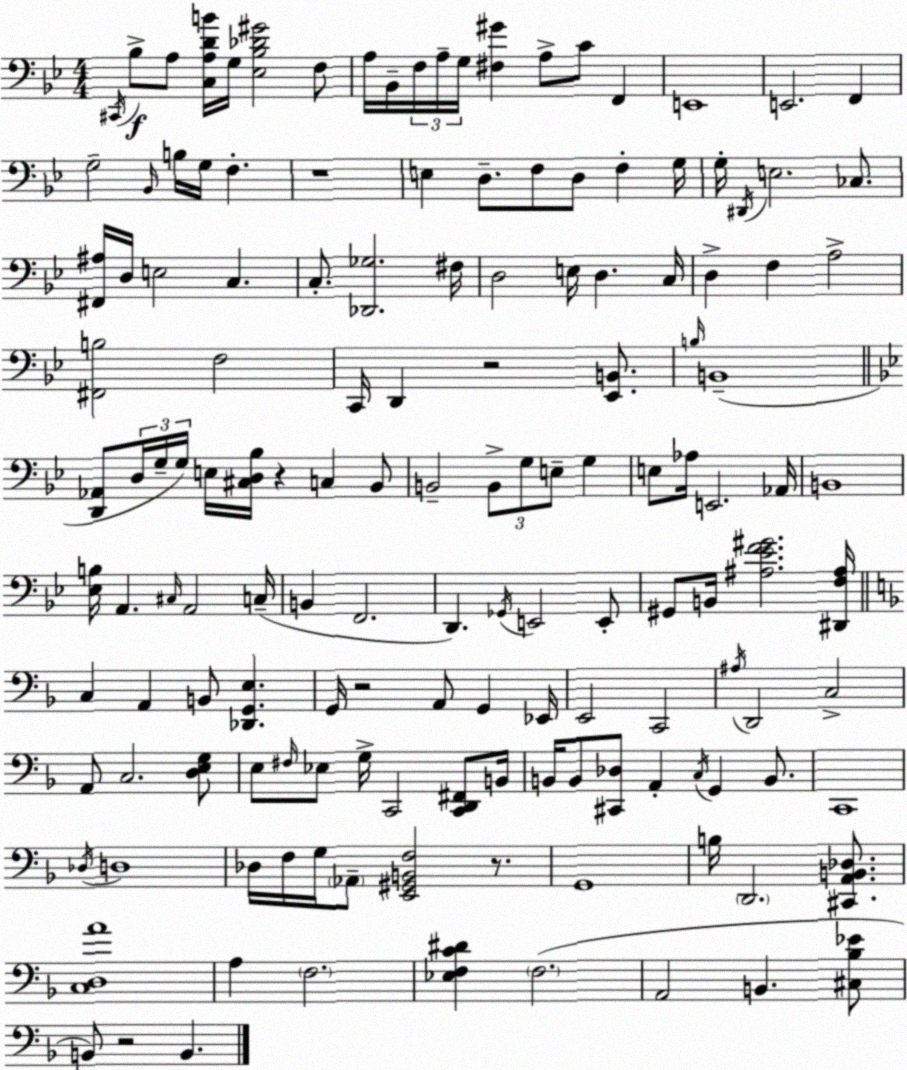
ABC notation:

X:1
T:
M:4/4
L:1/8
K:Bb clef=bass
{/^C,,/2} !f!!accent!B, A, [=C,A,D=B]/2 G,/2 [E,_B,_D^G]4 F, | A,/2 !tenuto!B,,/2 (3F,/2 !tenuto!A,/2 G,/2 [^F,^G]2 !accent!A, C =F,,2 | =E,,8 | =E,,6 F,,2 |
!tenuto!G,4 {B,,/2} =B,/2 G,/2 .F,3 | z8 | =E,2 !tenuto!D,3/2 F, D, .F,2 G,/2 | .G,/2 {/^D,,/2} =E,6 _C,3/2 |
[^F,,^A,]/2 D,/2 =E,4 C,3 | .C,3/2 [_D,,_G,]6 ^F,/2 | D,4 =E,/2 D,3 C,/2 | !accent!D,2 F,2 !accent!A,4 |
[^F,,=B,]4 =F,4 | C,,/2 D,,2 z4 [E,,=B,,]3/2 | {=B,/2} (!tenuto!=B,,8 ||
K:Gm clef=bass
[D,,_A,,] (3D,/2 !tenuto!G,/2 G,/2) =E,/2 [^C,D,B,]/2 z2 =C,2 B,, | !tenuto!=B,,4 (3!accent!=B,, G, !tenuto!=E, G,2 | =E, _A,/2 =E,,6 _A,,/2 | =B,,8 |
[E,=B,]/2 A,,3 {^C,/2} A,,4 (!tenuto!=C,/2 | =B,,2 F,,6 | D,,3) {/_G,,/2} =E,,4 .=E,, | ^G,, =B,,/2 [^A,EF^G]6 [^D,,F,^A,]/2 ||
K:Dm clef=bass
C,2 A,,2 =B,, [_D,,G,,E,]3 | G,,/2 z4 A,, G,,2 _E,,/2 | E,,4 C,,4 | {/^A,/2} D,,4 !accent!C,4 |
A,, C,6 [D,E,G,] | E, {^F,/2} _E, !accent!G,/2 C,,4 [C,,D,,^F,,] =B,,/2 | =B,,/2 =B,, [^C,,_D,] .A,,2 {/=C,/2} G,,2 =B,,3/2 | C,,8 |
{/_D,/2} =D,8 | _D,/2 F,/2 G,/2 !tenuto!_A,, [E,,^G,,=B,,F,]4 z3/2 | G,,8 | =B,/2 D,,6 [^C,,A,,=B,,_D,]3/2 |
[C,D,A]8 | A,2 F,6 | [_E,F,C^D]2 (F,6 | A,,4 =B,,3 [^C,_B,_E] |
=B,,) z4 =B,,3 |]